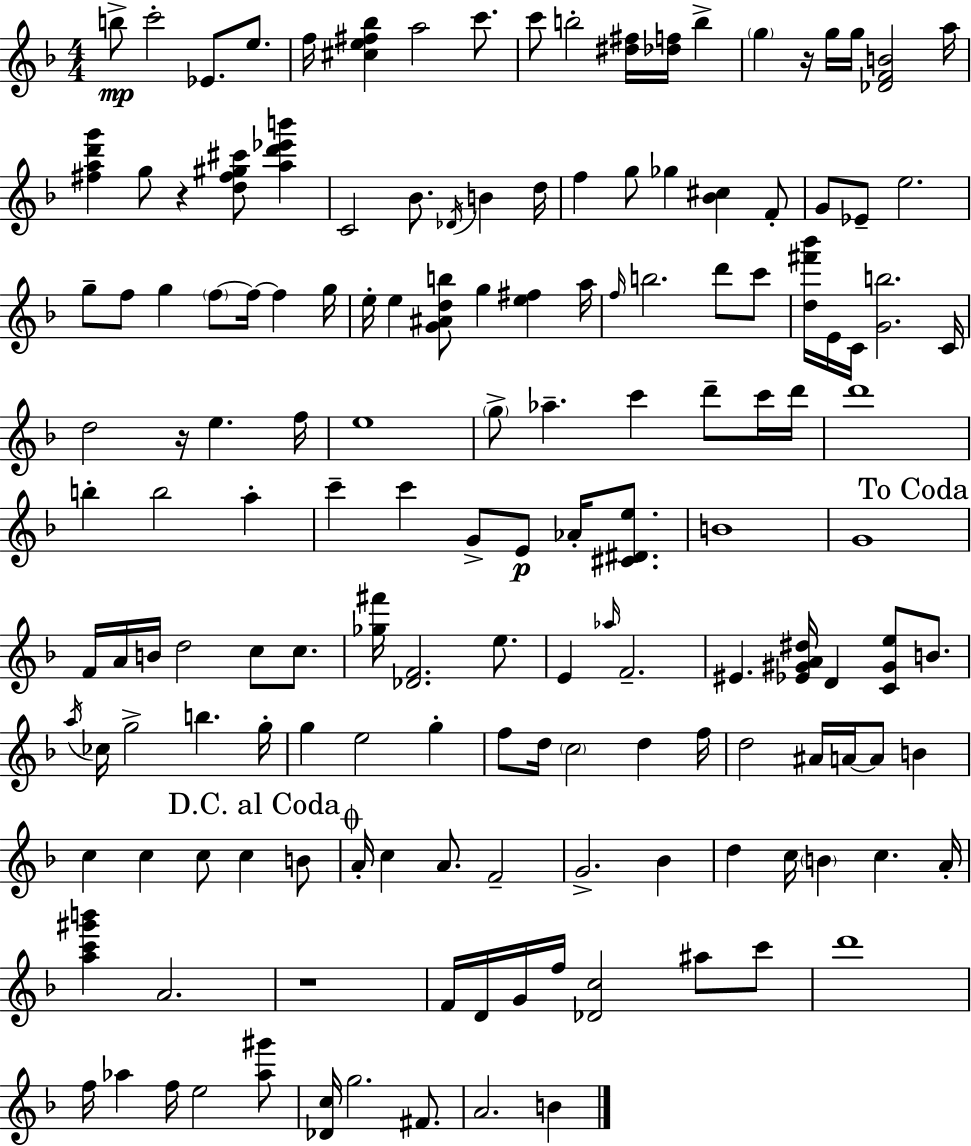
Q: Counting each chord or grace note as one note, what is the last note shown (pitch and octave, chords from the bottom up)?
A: B4